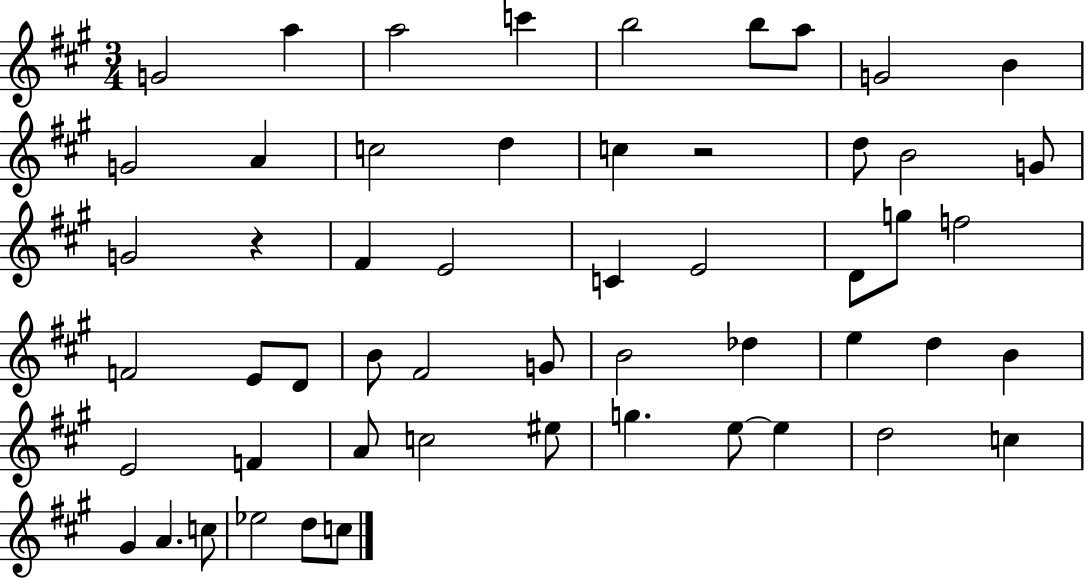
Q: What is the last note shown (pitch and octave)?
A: C5